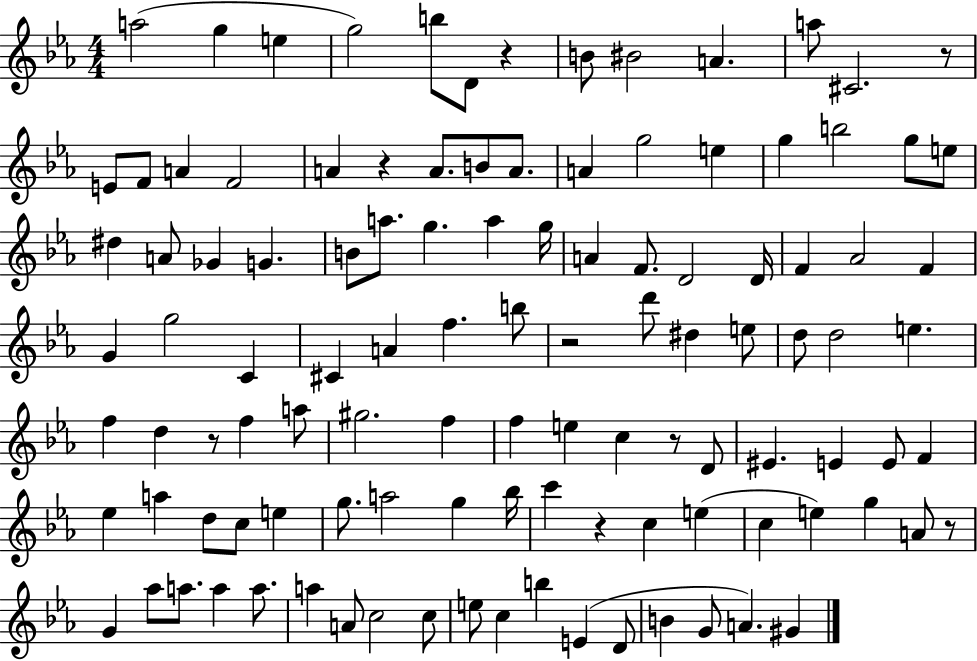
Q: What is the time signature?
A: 4/4